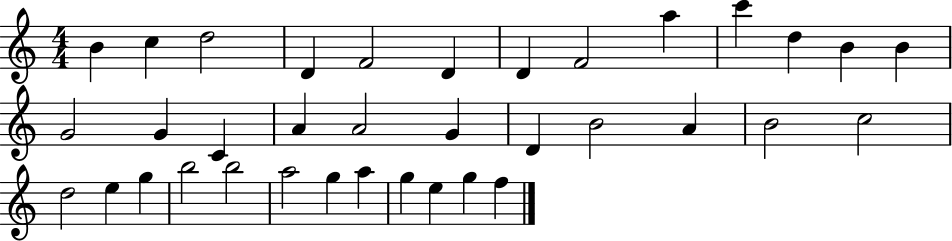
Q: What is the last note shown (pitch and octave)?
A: F5